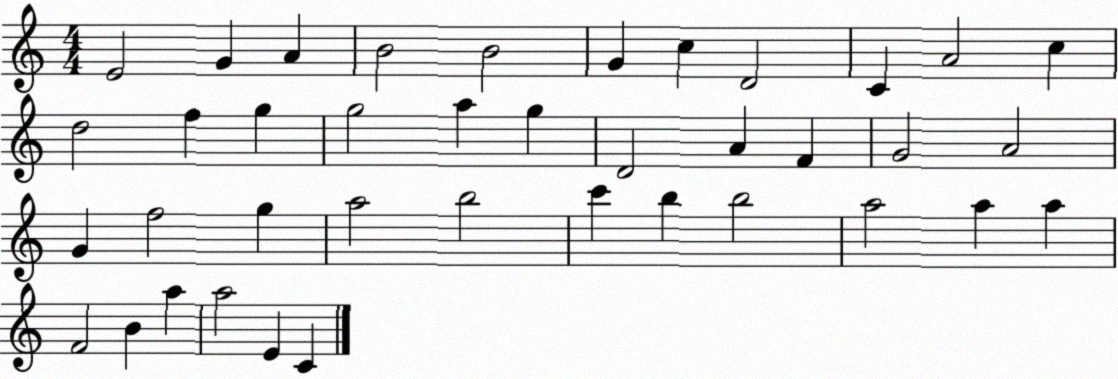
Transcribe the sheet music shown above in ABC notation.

X:1
T:
M:4/4
L:1/8
K:C
E4 G2 A2 | B4 B4 | G2 c2 D4 | C2 A4 c2 |
d4 f2 g2 | g4 a2 g2 | D4 A2 F2 | G4 A4 |
G2 f4 g2 | a4 b4 | c'2 b2 b4 | a4 a2 a2 |
F4 B2 a2 | a4 E2 C2 |]